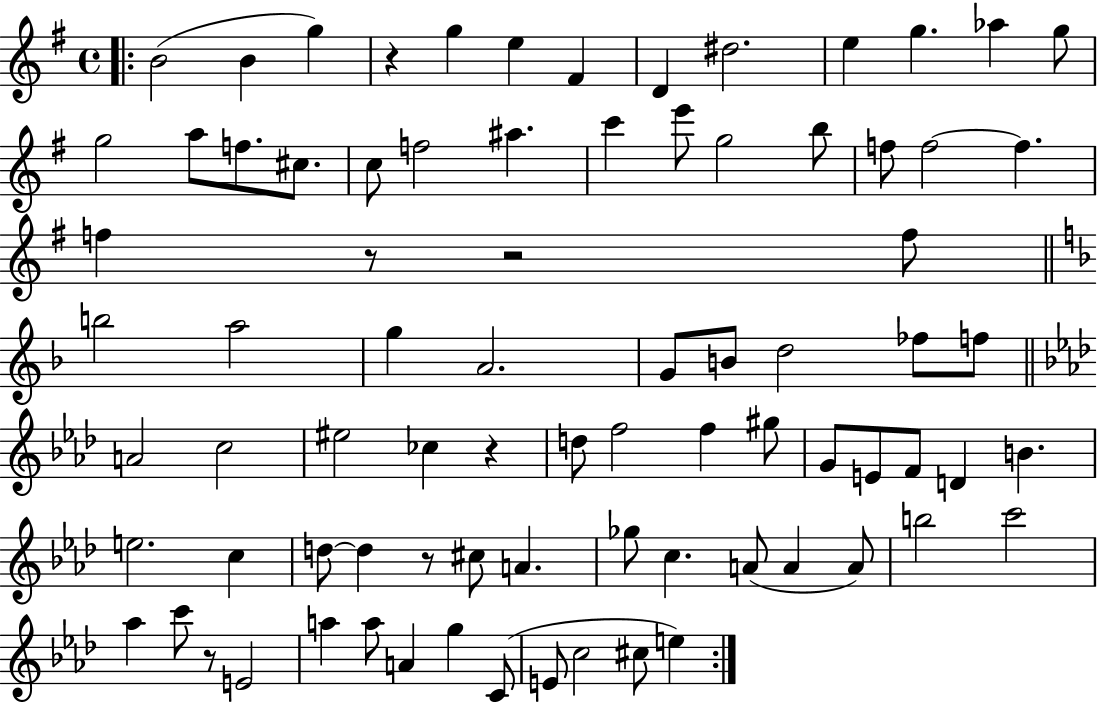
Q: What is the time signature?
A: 4/4